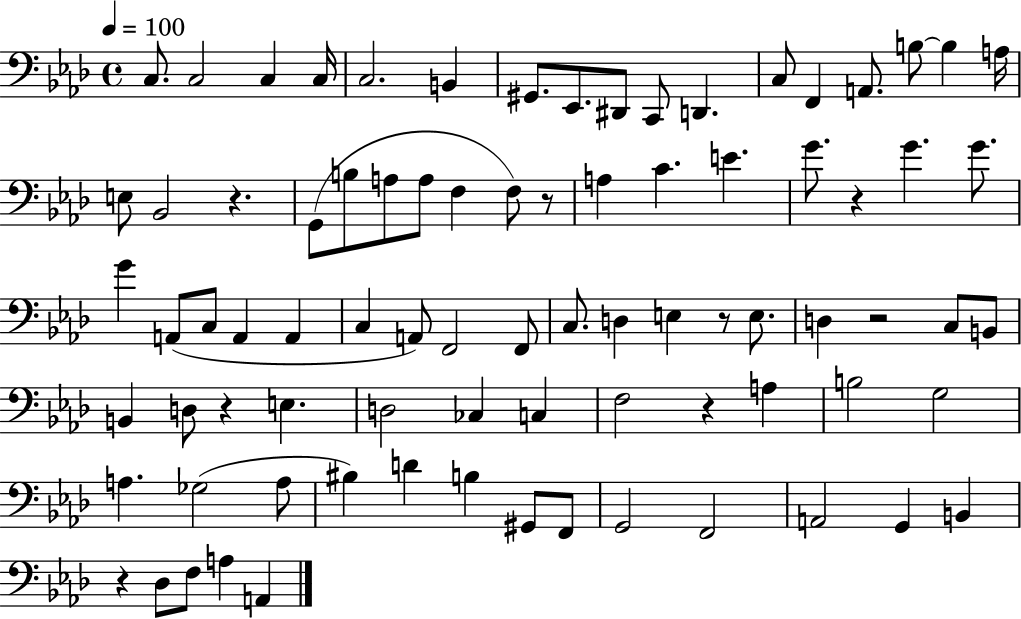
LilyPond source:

{
  \clef bass
  \time 4/4
  \defaultTimeSignature
  \key aes \major
  \tempo 4 = 100
  c8. c2 c4 c16 | c2. b,4 | gis,8. ees,8. dis,8 c,8 d,4. | c8 f,4 a,8. b8~ b4 a16 | \break e8 bes,2 r4. | g,8( b8 a8 a8 f4 f8) r8 | a4 c'4. e'4. | g'8. r4 g'4. g'8. | \break g'4 a,8( c8 a,4 a,4 | c4 a,8) f,2 f,8 | c8. d4 e4 r8 e8. | d4 r2 c8 b,8 | \break b,4 d8 r4 e4. | d2 ces4 c4 | f2 r4 a4 | b2 g2 | \break a4. ges2( a8 | bis4) d'4 b4 gis,8 f,8 | g,2 f,2 | a,2 g,4 b,4 | \break r4 des8 f8 a4 a,4 | \bar "|."
}